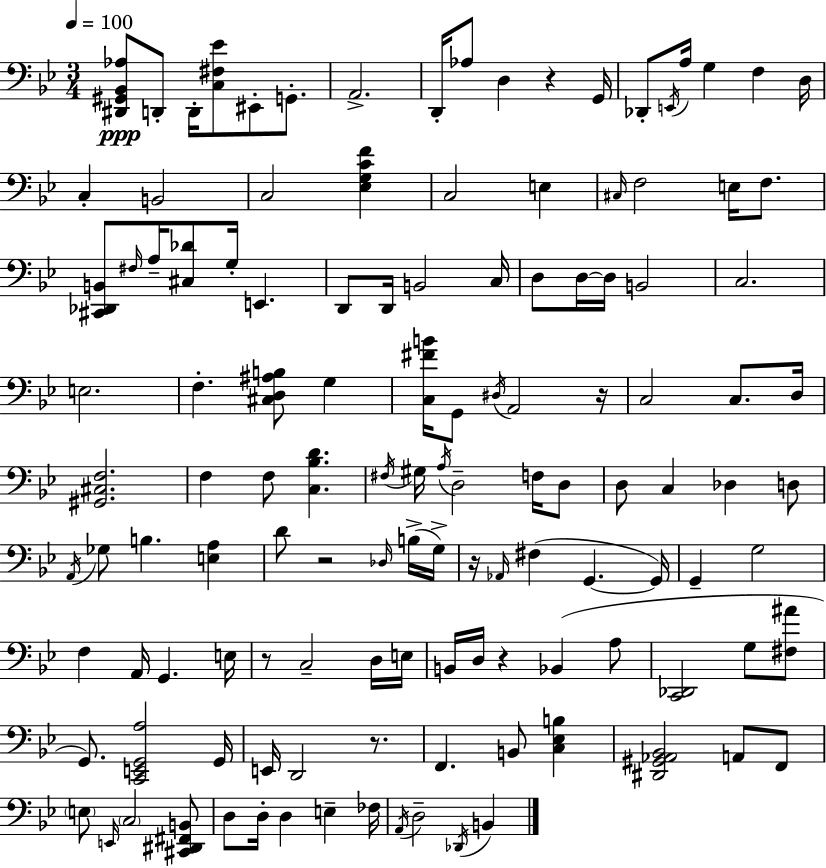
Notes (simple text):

[D#2,G#2,Bb2,Ab3]/e D2/e D2/s [C3,F#3,Eb4]/e E#2/e G2/e. A2/h. D2/s Ab3/e D3/q R/q G2/s Db2/e {E2/s} A3/s G3/q F3/q D3/s C3/q B2/h C3/h [Eb3,G3,C4,F4]/q C3/h E3/q {C#3/s} F3/h E3/s F3/e. [C#2,Db2,B2]/e {F#3/s} A3/s [C#3,Db4]/e G3/s E2/q. D2/e D2/s B2/h C3/s D3/e D3/s D3/s B2/h C3/h. E3/h. F3/q. [C#3,D3,A#3,B3]/e G3/q [C3,F#4,B4]/s G2/e {D#3/s} A2/h R/s C3/h C3/e. D3/s [G#2,C#3,F3]/h. F3/q F3/e [C3,Bb3,D4]/q. {F#3/s} G#3/s {A3/s} D3/h F3/s D3/e D3/e C3/q Db3/q D3/e {A2/s} Gb3/e B3/q. [E3,A3]/q D4/e R/h {Db3/s} B3/s G3/s R/s {Ab2/s} F#3/q G2/q. G2/s G2/q G3/h F3/q A2/s G2/q. E3/s R/e C3/h D3/s E3/s B2/s D3/s R/q Bb2/q A3/e [C2,Db2]/h G3/e [F#3,A#4]/e G2/e. [C2,E2,G2,A3]/h G2/s E2/s D2/h R/e. F2/q. B2/e [C3,Eb3,B3]/q [D#2,G#2,Ab2,Bb2]/h A2/e F2/e E3/e {E2/s} C3/h [C#2,D#2,F#2,B2]/e D3/e D3/s D3/q E3/q Fb3/s {A2/s} D3/h {Db2/s} B2/q